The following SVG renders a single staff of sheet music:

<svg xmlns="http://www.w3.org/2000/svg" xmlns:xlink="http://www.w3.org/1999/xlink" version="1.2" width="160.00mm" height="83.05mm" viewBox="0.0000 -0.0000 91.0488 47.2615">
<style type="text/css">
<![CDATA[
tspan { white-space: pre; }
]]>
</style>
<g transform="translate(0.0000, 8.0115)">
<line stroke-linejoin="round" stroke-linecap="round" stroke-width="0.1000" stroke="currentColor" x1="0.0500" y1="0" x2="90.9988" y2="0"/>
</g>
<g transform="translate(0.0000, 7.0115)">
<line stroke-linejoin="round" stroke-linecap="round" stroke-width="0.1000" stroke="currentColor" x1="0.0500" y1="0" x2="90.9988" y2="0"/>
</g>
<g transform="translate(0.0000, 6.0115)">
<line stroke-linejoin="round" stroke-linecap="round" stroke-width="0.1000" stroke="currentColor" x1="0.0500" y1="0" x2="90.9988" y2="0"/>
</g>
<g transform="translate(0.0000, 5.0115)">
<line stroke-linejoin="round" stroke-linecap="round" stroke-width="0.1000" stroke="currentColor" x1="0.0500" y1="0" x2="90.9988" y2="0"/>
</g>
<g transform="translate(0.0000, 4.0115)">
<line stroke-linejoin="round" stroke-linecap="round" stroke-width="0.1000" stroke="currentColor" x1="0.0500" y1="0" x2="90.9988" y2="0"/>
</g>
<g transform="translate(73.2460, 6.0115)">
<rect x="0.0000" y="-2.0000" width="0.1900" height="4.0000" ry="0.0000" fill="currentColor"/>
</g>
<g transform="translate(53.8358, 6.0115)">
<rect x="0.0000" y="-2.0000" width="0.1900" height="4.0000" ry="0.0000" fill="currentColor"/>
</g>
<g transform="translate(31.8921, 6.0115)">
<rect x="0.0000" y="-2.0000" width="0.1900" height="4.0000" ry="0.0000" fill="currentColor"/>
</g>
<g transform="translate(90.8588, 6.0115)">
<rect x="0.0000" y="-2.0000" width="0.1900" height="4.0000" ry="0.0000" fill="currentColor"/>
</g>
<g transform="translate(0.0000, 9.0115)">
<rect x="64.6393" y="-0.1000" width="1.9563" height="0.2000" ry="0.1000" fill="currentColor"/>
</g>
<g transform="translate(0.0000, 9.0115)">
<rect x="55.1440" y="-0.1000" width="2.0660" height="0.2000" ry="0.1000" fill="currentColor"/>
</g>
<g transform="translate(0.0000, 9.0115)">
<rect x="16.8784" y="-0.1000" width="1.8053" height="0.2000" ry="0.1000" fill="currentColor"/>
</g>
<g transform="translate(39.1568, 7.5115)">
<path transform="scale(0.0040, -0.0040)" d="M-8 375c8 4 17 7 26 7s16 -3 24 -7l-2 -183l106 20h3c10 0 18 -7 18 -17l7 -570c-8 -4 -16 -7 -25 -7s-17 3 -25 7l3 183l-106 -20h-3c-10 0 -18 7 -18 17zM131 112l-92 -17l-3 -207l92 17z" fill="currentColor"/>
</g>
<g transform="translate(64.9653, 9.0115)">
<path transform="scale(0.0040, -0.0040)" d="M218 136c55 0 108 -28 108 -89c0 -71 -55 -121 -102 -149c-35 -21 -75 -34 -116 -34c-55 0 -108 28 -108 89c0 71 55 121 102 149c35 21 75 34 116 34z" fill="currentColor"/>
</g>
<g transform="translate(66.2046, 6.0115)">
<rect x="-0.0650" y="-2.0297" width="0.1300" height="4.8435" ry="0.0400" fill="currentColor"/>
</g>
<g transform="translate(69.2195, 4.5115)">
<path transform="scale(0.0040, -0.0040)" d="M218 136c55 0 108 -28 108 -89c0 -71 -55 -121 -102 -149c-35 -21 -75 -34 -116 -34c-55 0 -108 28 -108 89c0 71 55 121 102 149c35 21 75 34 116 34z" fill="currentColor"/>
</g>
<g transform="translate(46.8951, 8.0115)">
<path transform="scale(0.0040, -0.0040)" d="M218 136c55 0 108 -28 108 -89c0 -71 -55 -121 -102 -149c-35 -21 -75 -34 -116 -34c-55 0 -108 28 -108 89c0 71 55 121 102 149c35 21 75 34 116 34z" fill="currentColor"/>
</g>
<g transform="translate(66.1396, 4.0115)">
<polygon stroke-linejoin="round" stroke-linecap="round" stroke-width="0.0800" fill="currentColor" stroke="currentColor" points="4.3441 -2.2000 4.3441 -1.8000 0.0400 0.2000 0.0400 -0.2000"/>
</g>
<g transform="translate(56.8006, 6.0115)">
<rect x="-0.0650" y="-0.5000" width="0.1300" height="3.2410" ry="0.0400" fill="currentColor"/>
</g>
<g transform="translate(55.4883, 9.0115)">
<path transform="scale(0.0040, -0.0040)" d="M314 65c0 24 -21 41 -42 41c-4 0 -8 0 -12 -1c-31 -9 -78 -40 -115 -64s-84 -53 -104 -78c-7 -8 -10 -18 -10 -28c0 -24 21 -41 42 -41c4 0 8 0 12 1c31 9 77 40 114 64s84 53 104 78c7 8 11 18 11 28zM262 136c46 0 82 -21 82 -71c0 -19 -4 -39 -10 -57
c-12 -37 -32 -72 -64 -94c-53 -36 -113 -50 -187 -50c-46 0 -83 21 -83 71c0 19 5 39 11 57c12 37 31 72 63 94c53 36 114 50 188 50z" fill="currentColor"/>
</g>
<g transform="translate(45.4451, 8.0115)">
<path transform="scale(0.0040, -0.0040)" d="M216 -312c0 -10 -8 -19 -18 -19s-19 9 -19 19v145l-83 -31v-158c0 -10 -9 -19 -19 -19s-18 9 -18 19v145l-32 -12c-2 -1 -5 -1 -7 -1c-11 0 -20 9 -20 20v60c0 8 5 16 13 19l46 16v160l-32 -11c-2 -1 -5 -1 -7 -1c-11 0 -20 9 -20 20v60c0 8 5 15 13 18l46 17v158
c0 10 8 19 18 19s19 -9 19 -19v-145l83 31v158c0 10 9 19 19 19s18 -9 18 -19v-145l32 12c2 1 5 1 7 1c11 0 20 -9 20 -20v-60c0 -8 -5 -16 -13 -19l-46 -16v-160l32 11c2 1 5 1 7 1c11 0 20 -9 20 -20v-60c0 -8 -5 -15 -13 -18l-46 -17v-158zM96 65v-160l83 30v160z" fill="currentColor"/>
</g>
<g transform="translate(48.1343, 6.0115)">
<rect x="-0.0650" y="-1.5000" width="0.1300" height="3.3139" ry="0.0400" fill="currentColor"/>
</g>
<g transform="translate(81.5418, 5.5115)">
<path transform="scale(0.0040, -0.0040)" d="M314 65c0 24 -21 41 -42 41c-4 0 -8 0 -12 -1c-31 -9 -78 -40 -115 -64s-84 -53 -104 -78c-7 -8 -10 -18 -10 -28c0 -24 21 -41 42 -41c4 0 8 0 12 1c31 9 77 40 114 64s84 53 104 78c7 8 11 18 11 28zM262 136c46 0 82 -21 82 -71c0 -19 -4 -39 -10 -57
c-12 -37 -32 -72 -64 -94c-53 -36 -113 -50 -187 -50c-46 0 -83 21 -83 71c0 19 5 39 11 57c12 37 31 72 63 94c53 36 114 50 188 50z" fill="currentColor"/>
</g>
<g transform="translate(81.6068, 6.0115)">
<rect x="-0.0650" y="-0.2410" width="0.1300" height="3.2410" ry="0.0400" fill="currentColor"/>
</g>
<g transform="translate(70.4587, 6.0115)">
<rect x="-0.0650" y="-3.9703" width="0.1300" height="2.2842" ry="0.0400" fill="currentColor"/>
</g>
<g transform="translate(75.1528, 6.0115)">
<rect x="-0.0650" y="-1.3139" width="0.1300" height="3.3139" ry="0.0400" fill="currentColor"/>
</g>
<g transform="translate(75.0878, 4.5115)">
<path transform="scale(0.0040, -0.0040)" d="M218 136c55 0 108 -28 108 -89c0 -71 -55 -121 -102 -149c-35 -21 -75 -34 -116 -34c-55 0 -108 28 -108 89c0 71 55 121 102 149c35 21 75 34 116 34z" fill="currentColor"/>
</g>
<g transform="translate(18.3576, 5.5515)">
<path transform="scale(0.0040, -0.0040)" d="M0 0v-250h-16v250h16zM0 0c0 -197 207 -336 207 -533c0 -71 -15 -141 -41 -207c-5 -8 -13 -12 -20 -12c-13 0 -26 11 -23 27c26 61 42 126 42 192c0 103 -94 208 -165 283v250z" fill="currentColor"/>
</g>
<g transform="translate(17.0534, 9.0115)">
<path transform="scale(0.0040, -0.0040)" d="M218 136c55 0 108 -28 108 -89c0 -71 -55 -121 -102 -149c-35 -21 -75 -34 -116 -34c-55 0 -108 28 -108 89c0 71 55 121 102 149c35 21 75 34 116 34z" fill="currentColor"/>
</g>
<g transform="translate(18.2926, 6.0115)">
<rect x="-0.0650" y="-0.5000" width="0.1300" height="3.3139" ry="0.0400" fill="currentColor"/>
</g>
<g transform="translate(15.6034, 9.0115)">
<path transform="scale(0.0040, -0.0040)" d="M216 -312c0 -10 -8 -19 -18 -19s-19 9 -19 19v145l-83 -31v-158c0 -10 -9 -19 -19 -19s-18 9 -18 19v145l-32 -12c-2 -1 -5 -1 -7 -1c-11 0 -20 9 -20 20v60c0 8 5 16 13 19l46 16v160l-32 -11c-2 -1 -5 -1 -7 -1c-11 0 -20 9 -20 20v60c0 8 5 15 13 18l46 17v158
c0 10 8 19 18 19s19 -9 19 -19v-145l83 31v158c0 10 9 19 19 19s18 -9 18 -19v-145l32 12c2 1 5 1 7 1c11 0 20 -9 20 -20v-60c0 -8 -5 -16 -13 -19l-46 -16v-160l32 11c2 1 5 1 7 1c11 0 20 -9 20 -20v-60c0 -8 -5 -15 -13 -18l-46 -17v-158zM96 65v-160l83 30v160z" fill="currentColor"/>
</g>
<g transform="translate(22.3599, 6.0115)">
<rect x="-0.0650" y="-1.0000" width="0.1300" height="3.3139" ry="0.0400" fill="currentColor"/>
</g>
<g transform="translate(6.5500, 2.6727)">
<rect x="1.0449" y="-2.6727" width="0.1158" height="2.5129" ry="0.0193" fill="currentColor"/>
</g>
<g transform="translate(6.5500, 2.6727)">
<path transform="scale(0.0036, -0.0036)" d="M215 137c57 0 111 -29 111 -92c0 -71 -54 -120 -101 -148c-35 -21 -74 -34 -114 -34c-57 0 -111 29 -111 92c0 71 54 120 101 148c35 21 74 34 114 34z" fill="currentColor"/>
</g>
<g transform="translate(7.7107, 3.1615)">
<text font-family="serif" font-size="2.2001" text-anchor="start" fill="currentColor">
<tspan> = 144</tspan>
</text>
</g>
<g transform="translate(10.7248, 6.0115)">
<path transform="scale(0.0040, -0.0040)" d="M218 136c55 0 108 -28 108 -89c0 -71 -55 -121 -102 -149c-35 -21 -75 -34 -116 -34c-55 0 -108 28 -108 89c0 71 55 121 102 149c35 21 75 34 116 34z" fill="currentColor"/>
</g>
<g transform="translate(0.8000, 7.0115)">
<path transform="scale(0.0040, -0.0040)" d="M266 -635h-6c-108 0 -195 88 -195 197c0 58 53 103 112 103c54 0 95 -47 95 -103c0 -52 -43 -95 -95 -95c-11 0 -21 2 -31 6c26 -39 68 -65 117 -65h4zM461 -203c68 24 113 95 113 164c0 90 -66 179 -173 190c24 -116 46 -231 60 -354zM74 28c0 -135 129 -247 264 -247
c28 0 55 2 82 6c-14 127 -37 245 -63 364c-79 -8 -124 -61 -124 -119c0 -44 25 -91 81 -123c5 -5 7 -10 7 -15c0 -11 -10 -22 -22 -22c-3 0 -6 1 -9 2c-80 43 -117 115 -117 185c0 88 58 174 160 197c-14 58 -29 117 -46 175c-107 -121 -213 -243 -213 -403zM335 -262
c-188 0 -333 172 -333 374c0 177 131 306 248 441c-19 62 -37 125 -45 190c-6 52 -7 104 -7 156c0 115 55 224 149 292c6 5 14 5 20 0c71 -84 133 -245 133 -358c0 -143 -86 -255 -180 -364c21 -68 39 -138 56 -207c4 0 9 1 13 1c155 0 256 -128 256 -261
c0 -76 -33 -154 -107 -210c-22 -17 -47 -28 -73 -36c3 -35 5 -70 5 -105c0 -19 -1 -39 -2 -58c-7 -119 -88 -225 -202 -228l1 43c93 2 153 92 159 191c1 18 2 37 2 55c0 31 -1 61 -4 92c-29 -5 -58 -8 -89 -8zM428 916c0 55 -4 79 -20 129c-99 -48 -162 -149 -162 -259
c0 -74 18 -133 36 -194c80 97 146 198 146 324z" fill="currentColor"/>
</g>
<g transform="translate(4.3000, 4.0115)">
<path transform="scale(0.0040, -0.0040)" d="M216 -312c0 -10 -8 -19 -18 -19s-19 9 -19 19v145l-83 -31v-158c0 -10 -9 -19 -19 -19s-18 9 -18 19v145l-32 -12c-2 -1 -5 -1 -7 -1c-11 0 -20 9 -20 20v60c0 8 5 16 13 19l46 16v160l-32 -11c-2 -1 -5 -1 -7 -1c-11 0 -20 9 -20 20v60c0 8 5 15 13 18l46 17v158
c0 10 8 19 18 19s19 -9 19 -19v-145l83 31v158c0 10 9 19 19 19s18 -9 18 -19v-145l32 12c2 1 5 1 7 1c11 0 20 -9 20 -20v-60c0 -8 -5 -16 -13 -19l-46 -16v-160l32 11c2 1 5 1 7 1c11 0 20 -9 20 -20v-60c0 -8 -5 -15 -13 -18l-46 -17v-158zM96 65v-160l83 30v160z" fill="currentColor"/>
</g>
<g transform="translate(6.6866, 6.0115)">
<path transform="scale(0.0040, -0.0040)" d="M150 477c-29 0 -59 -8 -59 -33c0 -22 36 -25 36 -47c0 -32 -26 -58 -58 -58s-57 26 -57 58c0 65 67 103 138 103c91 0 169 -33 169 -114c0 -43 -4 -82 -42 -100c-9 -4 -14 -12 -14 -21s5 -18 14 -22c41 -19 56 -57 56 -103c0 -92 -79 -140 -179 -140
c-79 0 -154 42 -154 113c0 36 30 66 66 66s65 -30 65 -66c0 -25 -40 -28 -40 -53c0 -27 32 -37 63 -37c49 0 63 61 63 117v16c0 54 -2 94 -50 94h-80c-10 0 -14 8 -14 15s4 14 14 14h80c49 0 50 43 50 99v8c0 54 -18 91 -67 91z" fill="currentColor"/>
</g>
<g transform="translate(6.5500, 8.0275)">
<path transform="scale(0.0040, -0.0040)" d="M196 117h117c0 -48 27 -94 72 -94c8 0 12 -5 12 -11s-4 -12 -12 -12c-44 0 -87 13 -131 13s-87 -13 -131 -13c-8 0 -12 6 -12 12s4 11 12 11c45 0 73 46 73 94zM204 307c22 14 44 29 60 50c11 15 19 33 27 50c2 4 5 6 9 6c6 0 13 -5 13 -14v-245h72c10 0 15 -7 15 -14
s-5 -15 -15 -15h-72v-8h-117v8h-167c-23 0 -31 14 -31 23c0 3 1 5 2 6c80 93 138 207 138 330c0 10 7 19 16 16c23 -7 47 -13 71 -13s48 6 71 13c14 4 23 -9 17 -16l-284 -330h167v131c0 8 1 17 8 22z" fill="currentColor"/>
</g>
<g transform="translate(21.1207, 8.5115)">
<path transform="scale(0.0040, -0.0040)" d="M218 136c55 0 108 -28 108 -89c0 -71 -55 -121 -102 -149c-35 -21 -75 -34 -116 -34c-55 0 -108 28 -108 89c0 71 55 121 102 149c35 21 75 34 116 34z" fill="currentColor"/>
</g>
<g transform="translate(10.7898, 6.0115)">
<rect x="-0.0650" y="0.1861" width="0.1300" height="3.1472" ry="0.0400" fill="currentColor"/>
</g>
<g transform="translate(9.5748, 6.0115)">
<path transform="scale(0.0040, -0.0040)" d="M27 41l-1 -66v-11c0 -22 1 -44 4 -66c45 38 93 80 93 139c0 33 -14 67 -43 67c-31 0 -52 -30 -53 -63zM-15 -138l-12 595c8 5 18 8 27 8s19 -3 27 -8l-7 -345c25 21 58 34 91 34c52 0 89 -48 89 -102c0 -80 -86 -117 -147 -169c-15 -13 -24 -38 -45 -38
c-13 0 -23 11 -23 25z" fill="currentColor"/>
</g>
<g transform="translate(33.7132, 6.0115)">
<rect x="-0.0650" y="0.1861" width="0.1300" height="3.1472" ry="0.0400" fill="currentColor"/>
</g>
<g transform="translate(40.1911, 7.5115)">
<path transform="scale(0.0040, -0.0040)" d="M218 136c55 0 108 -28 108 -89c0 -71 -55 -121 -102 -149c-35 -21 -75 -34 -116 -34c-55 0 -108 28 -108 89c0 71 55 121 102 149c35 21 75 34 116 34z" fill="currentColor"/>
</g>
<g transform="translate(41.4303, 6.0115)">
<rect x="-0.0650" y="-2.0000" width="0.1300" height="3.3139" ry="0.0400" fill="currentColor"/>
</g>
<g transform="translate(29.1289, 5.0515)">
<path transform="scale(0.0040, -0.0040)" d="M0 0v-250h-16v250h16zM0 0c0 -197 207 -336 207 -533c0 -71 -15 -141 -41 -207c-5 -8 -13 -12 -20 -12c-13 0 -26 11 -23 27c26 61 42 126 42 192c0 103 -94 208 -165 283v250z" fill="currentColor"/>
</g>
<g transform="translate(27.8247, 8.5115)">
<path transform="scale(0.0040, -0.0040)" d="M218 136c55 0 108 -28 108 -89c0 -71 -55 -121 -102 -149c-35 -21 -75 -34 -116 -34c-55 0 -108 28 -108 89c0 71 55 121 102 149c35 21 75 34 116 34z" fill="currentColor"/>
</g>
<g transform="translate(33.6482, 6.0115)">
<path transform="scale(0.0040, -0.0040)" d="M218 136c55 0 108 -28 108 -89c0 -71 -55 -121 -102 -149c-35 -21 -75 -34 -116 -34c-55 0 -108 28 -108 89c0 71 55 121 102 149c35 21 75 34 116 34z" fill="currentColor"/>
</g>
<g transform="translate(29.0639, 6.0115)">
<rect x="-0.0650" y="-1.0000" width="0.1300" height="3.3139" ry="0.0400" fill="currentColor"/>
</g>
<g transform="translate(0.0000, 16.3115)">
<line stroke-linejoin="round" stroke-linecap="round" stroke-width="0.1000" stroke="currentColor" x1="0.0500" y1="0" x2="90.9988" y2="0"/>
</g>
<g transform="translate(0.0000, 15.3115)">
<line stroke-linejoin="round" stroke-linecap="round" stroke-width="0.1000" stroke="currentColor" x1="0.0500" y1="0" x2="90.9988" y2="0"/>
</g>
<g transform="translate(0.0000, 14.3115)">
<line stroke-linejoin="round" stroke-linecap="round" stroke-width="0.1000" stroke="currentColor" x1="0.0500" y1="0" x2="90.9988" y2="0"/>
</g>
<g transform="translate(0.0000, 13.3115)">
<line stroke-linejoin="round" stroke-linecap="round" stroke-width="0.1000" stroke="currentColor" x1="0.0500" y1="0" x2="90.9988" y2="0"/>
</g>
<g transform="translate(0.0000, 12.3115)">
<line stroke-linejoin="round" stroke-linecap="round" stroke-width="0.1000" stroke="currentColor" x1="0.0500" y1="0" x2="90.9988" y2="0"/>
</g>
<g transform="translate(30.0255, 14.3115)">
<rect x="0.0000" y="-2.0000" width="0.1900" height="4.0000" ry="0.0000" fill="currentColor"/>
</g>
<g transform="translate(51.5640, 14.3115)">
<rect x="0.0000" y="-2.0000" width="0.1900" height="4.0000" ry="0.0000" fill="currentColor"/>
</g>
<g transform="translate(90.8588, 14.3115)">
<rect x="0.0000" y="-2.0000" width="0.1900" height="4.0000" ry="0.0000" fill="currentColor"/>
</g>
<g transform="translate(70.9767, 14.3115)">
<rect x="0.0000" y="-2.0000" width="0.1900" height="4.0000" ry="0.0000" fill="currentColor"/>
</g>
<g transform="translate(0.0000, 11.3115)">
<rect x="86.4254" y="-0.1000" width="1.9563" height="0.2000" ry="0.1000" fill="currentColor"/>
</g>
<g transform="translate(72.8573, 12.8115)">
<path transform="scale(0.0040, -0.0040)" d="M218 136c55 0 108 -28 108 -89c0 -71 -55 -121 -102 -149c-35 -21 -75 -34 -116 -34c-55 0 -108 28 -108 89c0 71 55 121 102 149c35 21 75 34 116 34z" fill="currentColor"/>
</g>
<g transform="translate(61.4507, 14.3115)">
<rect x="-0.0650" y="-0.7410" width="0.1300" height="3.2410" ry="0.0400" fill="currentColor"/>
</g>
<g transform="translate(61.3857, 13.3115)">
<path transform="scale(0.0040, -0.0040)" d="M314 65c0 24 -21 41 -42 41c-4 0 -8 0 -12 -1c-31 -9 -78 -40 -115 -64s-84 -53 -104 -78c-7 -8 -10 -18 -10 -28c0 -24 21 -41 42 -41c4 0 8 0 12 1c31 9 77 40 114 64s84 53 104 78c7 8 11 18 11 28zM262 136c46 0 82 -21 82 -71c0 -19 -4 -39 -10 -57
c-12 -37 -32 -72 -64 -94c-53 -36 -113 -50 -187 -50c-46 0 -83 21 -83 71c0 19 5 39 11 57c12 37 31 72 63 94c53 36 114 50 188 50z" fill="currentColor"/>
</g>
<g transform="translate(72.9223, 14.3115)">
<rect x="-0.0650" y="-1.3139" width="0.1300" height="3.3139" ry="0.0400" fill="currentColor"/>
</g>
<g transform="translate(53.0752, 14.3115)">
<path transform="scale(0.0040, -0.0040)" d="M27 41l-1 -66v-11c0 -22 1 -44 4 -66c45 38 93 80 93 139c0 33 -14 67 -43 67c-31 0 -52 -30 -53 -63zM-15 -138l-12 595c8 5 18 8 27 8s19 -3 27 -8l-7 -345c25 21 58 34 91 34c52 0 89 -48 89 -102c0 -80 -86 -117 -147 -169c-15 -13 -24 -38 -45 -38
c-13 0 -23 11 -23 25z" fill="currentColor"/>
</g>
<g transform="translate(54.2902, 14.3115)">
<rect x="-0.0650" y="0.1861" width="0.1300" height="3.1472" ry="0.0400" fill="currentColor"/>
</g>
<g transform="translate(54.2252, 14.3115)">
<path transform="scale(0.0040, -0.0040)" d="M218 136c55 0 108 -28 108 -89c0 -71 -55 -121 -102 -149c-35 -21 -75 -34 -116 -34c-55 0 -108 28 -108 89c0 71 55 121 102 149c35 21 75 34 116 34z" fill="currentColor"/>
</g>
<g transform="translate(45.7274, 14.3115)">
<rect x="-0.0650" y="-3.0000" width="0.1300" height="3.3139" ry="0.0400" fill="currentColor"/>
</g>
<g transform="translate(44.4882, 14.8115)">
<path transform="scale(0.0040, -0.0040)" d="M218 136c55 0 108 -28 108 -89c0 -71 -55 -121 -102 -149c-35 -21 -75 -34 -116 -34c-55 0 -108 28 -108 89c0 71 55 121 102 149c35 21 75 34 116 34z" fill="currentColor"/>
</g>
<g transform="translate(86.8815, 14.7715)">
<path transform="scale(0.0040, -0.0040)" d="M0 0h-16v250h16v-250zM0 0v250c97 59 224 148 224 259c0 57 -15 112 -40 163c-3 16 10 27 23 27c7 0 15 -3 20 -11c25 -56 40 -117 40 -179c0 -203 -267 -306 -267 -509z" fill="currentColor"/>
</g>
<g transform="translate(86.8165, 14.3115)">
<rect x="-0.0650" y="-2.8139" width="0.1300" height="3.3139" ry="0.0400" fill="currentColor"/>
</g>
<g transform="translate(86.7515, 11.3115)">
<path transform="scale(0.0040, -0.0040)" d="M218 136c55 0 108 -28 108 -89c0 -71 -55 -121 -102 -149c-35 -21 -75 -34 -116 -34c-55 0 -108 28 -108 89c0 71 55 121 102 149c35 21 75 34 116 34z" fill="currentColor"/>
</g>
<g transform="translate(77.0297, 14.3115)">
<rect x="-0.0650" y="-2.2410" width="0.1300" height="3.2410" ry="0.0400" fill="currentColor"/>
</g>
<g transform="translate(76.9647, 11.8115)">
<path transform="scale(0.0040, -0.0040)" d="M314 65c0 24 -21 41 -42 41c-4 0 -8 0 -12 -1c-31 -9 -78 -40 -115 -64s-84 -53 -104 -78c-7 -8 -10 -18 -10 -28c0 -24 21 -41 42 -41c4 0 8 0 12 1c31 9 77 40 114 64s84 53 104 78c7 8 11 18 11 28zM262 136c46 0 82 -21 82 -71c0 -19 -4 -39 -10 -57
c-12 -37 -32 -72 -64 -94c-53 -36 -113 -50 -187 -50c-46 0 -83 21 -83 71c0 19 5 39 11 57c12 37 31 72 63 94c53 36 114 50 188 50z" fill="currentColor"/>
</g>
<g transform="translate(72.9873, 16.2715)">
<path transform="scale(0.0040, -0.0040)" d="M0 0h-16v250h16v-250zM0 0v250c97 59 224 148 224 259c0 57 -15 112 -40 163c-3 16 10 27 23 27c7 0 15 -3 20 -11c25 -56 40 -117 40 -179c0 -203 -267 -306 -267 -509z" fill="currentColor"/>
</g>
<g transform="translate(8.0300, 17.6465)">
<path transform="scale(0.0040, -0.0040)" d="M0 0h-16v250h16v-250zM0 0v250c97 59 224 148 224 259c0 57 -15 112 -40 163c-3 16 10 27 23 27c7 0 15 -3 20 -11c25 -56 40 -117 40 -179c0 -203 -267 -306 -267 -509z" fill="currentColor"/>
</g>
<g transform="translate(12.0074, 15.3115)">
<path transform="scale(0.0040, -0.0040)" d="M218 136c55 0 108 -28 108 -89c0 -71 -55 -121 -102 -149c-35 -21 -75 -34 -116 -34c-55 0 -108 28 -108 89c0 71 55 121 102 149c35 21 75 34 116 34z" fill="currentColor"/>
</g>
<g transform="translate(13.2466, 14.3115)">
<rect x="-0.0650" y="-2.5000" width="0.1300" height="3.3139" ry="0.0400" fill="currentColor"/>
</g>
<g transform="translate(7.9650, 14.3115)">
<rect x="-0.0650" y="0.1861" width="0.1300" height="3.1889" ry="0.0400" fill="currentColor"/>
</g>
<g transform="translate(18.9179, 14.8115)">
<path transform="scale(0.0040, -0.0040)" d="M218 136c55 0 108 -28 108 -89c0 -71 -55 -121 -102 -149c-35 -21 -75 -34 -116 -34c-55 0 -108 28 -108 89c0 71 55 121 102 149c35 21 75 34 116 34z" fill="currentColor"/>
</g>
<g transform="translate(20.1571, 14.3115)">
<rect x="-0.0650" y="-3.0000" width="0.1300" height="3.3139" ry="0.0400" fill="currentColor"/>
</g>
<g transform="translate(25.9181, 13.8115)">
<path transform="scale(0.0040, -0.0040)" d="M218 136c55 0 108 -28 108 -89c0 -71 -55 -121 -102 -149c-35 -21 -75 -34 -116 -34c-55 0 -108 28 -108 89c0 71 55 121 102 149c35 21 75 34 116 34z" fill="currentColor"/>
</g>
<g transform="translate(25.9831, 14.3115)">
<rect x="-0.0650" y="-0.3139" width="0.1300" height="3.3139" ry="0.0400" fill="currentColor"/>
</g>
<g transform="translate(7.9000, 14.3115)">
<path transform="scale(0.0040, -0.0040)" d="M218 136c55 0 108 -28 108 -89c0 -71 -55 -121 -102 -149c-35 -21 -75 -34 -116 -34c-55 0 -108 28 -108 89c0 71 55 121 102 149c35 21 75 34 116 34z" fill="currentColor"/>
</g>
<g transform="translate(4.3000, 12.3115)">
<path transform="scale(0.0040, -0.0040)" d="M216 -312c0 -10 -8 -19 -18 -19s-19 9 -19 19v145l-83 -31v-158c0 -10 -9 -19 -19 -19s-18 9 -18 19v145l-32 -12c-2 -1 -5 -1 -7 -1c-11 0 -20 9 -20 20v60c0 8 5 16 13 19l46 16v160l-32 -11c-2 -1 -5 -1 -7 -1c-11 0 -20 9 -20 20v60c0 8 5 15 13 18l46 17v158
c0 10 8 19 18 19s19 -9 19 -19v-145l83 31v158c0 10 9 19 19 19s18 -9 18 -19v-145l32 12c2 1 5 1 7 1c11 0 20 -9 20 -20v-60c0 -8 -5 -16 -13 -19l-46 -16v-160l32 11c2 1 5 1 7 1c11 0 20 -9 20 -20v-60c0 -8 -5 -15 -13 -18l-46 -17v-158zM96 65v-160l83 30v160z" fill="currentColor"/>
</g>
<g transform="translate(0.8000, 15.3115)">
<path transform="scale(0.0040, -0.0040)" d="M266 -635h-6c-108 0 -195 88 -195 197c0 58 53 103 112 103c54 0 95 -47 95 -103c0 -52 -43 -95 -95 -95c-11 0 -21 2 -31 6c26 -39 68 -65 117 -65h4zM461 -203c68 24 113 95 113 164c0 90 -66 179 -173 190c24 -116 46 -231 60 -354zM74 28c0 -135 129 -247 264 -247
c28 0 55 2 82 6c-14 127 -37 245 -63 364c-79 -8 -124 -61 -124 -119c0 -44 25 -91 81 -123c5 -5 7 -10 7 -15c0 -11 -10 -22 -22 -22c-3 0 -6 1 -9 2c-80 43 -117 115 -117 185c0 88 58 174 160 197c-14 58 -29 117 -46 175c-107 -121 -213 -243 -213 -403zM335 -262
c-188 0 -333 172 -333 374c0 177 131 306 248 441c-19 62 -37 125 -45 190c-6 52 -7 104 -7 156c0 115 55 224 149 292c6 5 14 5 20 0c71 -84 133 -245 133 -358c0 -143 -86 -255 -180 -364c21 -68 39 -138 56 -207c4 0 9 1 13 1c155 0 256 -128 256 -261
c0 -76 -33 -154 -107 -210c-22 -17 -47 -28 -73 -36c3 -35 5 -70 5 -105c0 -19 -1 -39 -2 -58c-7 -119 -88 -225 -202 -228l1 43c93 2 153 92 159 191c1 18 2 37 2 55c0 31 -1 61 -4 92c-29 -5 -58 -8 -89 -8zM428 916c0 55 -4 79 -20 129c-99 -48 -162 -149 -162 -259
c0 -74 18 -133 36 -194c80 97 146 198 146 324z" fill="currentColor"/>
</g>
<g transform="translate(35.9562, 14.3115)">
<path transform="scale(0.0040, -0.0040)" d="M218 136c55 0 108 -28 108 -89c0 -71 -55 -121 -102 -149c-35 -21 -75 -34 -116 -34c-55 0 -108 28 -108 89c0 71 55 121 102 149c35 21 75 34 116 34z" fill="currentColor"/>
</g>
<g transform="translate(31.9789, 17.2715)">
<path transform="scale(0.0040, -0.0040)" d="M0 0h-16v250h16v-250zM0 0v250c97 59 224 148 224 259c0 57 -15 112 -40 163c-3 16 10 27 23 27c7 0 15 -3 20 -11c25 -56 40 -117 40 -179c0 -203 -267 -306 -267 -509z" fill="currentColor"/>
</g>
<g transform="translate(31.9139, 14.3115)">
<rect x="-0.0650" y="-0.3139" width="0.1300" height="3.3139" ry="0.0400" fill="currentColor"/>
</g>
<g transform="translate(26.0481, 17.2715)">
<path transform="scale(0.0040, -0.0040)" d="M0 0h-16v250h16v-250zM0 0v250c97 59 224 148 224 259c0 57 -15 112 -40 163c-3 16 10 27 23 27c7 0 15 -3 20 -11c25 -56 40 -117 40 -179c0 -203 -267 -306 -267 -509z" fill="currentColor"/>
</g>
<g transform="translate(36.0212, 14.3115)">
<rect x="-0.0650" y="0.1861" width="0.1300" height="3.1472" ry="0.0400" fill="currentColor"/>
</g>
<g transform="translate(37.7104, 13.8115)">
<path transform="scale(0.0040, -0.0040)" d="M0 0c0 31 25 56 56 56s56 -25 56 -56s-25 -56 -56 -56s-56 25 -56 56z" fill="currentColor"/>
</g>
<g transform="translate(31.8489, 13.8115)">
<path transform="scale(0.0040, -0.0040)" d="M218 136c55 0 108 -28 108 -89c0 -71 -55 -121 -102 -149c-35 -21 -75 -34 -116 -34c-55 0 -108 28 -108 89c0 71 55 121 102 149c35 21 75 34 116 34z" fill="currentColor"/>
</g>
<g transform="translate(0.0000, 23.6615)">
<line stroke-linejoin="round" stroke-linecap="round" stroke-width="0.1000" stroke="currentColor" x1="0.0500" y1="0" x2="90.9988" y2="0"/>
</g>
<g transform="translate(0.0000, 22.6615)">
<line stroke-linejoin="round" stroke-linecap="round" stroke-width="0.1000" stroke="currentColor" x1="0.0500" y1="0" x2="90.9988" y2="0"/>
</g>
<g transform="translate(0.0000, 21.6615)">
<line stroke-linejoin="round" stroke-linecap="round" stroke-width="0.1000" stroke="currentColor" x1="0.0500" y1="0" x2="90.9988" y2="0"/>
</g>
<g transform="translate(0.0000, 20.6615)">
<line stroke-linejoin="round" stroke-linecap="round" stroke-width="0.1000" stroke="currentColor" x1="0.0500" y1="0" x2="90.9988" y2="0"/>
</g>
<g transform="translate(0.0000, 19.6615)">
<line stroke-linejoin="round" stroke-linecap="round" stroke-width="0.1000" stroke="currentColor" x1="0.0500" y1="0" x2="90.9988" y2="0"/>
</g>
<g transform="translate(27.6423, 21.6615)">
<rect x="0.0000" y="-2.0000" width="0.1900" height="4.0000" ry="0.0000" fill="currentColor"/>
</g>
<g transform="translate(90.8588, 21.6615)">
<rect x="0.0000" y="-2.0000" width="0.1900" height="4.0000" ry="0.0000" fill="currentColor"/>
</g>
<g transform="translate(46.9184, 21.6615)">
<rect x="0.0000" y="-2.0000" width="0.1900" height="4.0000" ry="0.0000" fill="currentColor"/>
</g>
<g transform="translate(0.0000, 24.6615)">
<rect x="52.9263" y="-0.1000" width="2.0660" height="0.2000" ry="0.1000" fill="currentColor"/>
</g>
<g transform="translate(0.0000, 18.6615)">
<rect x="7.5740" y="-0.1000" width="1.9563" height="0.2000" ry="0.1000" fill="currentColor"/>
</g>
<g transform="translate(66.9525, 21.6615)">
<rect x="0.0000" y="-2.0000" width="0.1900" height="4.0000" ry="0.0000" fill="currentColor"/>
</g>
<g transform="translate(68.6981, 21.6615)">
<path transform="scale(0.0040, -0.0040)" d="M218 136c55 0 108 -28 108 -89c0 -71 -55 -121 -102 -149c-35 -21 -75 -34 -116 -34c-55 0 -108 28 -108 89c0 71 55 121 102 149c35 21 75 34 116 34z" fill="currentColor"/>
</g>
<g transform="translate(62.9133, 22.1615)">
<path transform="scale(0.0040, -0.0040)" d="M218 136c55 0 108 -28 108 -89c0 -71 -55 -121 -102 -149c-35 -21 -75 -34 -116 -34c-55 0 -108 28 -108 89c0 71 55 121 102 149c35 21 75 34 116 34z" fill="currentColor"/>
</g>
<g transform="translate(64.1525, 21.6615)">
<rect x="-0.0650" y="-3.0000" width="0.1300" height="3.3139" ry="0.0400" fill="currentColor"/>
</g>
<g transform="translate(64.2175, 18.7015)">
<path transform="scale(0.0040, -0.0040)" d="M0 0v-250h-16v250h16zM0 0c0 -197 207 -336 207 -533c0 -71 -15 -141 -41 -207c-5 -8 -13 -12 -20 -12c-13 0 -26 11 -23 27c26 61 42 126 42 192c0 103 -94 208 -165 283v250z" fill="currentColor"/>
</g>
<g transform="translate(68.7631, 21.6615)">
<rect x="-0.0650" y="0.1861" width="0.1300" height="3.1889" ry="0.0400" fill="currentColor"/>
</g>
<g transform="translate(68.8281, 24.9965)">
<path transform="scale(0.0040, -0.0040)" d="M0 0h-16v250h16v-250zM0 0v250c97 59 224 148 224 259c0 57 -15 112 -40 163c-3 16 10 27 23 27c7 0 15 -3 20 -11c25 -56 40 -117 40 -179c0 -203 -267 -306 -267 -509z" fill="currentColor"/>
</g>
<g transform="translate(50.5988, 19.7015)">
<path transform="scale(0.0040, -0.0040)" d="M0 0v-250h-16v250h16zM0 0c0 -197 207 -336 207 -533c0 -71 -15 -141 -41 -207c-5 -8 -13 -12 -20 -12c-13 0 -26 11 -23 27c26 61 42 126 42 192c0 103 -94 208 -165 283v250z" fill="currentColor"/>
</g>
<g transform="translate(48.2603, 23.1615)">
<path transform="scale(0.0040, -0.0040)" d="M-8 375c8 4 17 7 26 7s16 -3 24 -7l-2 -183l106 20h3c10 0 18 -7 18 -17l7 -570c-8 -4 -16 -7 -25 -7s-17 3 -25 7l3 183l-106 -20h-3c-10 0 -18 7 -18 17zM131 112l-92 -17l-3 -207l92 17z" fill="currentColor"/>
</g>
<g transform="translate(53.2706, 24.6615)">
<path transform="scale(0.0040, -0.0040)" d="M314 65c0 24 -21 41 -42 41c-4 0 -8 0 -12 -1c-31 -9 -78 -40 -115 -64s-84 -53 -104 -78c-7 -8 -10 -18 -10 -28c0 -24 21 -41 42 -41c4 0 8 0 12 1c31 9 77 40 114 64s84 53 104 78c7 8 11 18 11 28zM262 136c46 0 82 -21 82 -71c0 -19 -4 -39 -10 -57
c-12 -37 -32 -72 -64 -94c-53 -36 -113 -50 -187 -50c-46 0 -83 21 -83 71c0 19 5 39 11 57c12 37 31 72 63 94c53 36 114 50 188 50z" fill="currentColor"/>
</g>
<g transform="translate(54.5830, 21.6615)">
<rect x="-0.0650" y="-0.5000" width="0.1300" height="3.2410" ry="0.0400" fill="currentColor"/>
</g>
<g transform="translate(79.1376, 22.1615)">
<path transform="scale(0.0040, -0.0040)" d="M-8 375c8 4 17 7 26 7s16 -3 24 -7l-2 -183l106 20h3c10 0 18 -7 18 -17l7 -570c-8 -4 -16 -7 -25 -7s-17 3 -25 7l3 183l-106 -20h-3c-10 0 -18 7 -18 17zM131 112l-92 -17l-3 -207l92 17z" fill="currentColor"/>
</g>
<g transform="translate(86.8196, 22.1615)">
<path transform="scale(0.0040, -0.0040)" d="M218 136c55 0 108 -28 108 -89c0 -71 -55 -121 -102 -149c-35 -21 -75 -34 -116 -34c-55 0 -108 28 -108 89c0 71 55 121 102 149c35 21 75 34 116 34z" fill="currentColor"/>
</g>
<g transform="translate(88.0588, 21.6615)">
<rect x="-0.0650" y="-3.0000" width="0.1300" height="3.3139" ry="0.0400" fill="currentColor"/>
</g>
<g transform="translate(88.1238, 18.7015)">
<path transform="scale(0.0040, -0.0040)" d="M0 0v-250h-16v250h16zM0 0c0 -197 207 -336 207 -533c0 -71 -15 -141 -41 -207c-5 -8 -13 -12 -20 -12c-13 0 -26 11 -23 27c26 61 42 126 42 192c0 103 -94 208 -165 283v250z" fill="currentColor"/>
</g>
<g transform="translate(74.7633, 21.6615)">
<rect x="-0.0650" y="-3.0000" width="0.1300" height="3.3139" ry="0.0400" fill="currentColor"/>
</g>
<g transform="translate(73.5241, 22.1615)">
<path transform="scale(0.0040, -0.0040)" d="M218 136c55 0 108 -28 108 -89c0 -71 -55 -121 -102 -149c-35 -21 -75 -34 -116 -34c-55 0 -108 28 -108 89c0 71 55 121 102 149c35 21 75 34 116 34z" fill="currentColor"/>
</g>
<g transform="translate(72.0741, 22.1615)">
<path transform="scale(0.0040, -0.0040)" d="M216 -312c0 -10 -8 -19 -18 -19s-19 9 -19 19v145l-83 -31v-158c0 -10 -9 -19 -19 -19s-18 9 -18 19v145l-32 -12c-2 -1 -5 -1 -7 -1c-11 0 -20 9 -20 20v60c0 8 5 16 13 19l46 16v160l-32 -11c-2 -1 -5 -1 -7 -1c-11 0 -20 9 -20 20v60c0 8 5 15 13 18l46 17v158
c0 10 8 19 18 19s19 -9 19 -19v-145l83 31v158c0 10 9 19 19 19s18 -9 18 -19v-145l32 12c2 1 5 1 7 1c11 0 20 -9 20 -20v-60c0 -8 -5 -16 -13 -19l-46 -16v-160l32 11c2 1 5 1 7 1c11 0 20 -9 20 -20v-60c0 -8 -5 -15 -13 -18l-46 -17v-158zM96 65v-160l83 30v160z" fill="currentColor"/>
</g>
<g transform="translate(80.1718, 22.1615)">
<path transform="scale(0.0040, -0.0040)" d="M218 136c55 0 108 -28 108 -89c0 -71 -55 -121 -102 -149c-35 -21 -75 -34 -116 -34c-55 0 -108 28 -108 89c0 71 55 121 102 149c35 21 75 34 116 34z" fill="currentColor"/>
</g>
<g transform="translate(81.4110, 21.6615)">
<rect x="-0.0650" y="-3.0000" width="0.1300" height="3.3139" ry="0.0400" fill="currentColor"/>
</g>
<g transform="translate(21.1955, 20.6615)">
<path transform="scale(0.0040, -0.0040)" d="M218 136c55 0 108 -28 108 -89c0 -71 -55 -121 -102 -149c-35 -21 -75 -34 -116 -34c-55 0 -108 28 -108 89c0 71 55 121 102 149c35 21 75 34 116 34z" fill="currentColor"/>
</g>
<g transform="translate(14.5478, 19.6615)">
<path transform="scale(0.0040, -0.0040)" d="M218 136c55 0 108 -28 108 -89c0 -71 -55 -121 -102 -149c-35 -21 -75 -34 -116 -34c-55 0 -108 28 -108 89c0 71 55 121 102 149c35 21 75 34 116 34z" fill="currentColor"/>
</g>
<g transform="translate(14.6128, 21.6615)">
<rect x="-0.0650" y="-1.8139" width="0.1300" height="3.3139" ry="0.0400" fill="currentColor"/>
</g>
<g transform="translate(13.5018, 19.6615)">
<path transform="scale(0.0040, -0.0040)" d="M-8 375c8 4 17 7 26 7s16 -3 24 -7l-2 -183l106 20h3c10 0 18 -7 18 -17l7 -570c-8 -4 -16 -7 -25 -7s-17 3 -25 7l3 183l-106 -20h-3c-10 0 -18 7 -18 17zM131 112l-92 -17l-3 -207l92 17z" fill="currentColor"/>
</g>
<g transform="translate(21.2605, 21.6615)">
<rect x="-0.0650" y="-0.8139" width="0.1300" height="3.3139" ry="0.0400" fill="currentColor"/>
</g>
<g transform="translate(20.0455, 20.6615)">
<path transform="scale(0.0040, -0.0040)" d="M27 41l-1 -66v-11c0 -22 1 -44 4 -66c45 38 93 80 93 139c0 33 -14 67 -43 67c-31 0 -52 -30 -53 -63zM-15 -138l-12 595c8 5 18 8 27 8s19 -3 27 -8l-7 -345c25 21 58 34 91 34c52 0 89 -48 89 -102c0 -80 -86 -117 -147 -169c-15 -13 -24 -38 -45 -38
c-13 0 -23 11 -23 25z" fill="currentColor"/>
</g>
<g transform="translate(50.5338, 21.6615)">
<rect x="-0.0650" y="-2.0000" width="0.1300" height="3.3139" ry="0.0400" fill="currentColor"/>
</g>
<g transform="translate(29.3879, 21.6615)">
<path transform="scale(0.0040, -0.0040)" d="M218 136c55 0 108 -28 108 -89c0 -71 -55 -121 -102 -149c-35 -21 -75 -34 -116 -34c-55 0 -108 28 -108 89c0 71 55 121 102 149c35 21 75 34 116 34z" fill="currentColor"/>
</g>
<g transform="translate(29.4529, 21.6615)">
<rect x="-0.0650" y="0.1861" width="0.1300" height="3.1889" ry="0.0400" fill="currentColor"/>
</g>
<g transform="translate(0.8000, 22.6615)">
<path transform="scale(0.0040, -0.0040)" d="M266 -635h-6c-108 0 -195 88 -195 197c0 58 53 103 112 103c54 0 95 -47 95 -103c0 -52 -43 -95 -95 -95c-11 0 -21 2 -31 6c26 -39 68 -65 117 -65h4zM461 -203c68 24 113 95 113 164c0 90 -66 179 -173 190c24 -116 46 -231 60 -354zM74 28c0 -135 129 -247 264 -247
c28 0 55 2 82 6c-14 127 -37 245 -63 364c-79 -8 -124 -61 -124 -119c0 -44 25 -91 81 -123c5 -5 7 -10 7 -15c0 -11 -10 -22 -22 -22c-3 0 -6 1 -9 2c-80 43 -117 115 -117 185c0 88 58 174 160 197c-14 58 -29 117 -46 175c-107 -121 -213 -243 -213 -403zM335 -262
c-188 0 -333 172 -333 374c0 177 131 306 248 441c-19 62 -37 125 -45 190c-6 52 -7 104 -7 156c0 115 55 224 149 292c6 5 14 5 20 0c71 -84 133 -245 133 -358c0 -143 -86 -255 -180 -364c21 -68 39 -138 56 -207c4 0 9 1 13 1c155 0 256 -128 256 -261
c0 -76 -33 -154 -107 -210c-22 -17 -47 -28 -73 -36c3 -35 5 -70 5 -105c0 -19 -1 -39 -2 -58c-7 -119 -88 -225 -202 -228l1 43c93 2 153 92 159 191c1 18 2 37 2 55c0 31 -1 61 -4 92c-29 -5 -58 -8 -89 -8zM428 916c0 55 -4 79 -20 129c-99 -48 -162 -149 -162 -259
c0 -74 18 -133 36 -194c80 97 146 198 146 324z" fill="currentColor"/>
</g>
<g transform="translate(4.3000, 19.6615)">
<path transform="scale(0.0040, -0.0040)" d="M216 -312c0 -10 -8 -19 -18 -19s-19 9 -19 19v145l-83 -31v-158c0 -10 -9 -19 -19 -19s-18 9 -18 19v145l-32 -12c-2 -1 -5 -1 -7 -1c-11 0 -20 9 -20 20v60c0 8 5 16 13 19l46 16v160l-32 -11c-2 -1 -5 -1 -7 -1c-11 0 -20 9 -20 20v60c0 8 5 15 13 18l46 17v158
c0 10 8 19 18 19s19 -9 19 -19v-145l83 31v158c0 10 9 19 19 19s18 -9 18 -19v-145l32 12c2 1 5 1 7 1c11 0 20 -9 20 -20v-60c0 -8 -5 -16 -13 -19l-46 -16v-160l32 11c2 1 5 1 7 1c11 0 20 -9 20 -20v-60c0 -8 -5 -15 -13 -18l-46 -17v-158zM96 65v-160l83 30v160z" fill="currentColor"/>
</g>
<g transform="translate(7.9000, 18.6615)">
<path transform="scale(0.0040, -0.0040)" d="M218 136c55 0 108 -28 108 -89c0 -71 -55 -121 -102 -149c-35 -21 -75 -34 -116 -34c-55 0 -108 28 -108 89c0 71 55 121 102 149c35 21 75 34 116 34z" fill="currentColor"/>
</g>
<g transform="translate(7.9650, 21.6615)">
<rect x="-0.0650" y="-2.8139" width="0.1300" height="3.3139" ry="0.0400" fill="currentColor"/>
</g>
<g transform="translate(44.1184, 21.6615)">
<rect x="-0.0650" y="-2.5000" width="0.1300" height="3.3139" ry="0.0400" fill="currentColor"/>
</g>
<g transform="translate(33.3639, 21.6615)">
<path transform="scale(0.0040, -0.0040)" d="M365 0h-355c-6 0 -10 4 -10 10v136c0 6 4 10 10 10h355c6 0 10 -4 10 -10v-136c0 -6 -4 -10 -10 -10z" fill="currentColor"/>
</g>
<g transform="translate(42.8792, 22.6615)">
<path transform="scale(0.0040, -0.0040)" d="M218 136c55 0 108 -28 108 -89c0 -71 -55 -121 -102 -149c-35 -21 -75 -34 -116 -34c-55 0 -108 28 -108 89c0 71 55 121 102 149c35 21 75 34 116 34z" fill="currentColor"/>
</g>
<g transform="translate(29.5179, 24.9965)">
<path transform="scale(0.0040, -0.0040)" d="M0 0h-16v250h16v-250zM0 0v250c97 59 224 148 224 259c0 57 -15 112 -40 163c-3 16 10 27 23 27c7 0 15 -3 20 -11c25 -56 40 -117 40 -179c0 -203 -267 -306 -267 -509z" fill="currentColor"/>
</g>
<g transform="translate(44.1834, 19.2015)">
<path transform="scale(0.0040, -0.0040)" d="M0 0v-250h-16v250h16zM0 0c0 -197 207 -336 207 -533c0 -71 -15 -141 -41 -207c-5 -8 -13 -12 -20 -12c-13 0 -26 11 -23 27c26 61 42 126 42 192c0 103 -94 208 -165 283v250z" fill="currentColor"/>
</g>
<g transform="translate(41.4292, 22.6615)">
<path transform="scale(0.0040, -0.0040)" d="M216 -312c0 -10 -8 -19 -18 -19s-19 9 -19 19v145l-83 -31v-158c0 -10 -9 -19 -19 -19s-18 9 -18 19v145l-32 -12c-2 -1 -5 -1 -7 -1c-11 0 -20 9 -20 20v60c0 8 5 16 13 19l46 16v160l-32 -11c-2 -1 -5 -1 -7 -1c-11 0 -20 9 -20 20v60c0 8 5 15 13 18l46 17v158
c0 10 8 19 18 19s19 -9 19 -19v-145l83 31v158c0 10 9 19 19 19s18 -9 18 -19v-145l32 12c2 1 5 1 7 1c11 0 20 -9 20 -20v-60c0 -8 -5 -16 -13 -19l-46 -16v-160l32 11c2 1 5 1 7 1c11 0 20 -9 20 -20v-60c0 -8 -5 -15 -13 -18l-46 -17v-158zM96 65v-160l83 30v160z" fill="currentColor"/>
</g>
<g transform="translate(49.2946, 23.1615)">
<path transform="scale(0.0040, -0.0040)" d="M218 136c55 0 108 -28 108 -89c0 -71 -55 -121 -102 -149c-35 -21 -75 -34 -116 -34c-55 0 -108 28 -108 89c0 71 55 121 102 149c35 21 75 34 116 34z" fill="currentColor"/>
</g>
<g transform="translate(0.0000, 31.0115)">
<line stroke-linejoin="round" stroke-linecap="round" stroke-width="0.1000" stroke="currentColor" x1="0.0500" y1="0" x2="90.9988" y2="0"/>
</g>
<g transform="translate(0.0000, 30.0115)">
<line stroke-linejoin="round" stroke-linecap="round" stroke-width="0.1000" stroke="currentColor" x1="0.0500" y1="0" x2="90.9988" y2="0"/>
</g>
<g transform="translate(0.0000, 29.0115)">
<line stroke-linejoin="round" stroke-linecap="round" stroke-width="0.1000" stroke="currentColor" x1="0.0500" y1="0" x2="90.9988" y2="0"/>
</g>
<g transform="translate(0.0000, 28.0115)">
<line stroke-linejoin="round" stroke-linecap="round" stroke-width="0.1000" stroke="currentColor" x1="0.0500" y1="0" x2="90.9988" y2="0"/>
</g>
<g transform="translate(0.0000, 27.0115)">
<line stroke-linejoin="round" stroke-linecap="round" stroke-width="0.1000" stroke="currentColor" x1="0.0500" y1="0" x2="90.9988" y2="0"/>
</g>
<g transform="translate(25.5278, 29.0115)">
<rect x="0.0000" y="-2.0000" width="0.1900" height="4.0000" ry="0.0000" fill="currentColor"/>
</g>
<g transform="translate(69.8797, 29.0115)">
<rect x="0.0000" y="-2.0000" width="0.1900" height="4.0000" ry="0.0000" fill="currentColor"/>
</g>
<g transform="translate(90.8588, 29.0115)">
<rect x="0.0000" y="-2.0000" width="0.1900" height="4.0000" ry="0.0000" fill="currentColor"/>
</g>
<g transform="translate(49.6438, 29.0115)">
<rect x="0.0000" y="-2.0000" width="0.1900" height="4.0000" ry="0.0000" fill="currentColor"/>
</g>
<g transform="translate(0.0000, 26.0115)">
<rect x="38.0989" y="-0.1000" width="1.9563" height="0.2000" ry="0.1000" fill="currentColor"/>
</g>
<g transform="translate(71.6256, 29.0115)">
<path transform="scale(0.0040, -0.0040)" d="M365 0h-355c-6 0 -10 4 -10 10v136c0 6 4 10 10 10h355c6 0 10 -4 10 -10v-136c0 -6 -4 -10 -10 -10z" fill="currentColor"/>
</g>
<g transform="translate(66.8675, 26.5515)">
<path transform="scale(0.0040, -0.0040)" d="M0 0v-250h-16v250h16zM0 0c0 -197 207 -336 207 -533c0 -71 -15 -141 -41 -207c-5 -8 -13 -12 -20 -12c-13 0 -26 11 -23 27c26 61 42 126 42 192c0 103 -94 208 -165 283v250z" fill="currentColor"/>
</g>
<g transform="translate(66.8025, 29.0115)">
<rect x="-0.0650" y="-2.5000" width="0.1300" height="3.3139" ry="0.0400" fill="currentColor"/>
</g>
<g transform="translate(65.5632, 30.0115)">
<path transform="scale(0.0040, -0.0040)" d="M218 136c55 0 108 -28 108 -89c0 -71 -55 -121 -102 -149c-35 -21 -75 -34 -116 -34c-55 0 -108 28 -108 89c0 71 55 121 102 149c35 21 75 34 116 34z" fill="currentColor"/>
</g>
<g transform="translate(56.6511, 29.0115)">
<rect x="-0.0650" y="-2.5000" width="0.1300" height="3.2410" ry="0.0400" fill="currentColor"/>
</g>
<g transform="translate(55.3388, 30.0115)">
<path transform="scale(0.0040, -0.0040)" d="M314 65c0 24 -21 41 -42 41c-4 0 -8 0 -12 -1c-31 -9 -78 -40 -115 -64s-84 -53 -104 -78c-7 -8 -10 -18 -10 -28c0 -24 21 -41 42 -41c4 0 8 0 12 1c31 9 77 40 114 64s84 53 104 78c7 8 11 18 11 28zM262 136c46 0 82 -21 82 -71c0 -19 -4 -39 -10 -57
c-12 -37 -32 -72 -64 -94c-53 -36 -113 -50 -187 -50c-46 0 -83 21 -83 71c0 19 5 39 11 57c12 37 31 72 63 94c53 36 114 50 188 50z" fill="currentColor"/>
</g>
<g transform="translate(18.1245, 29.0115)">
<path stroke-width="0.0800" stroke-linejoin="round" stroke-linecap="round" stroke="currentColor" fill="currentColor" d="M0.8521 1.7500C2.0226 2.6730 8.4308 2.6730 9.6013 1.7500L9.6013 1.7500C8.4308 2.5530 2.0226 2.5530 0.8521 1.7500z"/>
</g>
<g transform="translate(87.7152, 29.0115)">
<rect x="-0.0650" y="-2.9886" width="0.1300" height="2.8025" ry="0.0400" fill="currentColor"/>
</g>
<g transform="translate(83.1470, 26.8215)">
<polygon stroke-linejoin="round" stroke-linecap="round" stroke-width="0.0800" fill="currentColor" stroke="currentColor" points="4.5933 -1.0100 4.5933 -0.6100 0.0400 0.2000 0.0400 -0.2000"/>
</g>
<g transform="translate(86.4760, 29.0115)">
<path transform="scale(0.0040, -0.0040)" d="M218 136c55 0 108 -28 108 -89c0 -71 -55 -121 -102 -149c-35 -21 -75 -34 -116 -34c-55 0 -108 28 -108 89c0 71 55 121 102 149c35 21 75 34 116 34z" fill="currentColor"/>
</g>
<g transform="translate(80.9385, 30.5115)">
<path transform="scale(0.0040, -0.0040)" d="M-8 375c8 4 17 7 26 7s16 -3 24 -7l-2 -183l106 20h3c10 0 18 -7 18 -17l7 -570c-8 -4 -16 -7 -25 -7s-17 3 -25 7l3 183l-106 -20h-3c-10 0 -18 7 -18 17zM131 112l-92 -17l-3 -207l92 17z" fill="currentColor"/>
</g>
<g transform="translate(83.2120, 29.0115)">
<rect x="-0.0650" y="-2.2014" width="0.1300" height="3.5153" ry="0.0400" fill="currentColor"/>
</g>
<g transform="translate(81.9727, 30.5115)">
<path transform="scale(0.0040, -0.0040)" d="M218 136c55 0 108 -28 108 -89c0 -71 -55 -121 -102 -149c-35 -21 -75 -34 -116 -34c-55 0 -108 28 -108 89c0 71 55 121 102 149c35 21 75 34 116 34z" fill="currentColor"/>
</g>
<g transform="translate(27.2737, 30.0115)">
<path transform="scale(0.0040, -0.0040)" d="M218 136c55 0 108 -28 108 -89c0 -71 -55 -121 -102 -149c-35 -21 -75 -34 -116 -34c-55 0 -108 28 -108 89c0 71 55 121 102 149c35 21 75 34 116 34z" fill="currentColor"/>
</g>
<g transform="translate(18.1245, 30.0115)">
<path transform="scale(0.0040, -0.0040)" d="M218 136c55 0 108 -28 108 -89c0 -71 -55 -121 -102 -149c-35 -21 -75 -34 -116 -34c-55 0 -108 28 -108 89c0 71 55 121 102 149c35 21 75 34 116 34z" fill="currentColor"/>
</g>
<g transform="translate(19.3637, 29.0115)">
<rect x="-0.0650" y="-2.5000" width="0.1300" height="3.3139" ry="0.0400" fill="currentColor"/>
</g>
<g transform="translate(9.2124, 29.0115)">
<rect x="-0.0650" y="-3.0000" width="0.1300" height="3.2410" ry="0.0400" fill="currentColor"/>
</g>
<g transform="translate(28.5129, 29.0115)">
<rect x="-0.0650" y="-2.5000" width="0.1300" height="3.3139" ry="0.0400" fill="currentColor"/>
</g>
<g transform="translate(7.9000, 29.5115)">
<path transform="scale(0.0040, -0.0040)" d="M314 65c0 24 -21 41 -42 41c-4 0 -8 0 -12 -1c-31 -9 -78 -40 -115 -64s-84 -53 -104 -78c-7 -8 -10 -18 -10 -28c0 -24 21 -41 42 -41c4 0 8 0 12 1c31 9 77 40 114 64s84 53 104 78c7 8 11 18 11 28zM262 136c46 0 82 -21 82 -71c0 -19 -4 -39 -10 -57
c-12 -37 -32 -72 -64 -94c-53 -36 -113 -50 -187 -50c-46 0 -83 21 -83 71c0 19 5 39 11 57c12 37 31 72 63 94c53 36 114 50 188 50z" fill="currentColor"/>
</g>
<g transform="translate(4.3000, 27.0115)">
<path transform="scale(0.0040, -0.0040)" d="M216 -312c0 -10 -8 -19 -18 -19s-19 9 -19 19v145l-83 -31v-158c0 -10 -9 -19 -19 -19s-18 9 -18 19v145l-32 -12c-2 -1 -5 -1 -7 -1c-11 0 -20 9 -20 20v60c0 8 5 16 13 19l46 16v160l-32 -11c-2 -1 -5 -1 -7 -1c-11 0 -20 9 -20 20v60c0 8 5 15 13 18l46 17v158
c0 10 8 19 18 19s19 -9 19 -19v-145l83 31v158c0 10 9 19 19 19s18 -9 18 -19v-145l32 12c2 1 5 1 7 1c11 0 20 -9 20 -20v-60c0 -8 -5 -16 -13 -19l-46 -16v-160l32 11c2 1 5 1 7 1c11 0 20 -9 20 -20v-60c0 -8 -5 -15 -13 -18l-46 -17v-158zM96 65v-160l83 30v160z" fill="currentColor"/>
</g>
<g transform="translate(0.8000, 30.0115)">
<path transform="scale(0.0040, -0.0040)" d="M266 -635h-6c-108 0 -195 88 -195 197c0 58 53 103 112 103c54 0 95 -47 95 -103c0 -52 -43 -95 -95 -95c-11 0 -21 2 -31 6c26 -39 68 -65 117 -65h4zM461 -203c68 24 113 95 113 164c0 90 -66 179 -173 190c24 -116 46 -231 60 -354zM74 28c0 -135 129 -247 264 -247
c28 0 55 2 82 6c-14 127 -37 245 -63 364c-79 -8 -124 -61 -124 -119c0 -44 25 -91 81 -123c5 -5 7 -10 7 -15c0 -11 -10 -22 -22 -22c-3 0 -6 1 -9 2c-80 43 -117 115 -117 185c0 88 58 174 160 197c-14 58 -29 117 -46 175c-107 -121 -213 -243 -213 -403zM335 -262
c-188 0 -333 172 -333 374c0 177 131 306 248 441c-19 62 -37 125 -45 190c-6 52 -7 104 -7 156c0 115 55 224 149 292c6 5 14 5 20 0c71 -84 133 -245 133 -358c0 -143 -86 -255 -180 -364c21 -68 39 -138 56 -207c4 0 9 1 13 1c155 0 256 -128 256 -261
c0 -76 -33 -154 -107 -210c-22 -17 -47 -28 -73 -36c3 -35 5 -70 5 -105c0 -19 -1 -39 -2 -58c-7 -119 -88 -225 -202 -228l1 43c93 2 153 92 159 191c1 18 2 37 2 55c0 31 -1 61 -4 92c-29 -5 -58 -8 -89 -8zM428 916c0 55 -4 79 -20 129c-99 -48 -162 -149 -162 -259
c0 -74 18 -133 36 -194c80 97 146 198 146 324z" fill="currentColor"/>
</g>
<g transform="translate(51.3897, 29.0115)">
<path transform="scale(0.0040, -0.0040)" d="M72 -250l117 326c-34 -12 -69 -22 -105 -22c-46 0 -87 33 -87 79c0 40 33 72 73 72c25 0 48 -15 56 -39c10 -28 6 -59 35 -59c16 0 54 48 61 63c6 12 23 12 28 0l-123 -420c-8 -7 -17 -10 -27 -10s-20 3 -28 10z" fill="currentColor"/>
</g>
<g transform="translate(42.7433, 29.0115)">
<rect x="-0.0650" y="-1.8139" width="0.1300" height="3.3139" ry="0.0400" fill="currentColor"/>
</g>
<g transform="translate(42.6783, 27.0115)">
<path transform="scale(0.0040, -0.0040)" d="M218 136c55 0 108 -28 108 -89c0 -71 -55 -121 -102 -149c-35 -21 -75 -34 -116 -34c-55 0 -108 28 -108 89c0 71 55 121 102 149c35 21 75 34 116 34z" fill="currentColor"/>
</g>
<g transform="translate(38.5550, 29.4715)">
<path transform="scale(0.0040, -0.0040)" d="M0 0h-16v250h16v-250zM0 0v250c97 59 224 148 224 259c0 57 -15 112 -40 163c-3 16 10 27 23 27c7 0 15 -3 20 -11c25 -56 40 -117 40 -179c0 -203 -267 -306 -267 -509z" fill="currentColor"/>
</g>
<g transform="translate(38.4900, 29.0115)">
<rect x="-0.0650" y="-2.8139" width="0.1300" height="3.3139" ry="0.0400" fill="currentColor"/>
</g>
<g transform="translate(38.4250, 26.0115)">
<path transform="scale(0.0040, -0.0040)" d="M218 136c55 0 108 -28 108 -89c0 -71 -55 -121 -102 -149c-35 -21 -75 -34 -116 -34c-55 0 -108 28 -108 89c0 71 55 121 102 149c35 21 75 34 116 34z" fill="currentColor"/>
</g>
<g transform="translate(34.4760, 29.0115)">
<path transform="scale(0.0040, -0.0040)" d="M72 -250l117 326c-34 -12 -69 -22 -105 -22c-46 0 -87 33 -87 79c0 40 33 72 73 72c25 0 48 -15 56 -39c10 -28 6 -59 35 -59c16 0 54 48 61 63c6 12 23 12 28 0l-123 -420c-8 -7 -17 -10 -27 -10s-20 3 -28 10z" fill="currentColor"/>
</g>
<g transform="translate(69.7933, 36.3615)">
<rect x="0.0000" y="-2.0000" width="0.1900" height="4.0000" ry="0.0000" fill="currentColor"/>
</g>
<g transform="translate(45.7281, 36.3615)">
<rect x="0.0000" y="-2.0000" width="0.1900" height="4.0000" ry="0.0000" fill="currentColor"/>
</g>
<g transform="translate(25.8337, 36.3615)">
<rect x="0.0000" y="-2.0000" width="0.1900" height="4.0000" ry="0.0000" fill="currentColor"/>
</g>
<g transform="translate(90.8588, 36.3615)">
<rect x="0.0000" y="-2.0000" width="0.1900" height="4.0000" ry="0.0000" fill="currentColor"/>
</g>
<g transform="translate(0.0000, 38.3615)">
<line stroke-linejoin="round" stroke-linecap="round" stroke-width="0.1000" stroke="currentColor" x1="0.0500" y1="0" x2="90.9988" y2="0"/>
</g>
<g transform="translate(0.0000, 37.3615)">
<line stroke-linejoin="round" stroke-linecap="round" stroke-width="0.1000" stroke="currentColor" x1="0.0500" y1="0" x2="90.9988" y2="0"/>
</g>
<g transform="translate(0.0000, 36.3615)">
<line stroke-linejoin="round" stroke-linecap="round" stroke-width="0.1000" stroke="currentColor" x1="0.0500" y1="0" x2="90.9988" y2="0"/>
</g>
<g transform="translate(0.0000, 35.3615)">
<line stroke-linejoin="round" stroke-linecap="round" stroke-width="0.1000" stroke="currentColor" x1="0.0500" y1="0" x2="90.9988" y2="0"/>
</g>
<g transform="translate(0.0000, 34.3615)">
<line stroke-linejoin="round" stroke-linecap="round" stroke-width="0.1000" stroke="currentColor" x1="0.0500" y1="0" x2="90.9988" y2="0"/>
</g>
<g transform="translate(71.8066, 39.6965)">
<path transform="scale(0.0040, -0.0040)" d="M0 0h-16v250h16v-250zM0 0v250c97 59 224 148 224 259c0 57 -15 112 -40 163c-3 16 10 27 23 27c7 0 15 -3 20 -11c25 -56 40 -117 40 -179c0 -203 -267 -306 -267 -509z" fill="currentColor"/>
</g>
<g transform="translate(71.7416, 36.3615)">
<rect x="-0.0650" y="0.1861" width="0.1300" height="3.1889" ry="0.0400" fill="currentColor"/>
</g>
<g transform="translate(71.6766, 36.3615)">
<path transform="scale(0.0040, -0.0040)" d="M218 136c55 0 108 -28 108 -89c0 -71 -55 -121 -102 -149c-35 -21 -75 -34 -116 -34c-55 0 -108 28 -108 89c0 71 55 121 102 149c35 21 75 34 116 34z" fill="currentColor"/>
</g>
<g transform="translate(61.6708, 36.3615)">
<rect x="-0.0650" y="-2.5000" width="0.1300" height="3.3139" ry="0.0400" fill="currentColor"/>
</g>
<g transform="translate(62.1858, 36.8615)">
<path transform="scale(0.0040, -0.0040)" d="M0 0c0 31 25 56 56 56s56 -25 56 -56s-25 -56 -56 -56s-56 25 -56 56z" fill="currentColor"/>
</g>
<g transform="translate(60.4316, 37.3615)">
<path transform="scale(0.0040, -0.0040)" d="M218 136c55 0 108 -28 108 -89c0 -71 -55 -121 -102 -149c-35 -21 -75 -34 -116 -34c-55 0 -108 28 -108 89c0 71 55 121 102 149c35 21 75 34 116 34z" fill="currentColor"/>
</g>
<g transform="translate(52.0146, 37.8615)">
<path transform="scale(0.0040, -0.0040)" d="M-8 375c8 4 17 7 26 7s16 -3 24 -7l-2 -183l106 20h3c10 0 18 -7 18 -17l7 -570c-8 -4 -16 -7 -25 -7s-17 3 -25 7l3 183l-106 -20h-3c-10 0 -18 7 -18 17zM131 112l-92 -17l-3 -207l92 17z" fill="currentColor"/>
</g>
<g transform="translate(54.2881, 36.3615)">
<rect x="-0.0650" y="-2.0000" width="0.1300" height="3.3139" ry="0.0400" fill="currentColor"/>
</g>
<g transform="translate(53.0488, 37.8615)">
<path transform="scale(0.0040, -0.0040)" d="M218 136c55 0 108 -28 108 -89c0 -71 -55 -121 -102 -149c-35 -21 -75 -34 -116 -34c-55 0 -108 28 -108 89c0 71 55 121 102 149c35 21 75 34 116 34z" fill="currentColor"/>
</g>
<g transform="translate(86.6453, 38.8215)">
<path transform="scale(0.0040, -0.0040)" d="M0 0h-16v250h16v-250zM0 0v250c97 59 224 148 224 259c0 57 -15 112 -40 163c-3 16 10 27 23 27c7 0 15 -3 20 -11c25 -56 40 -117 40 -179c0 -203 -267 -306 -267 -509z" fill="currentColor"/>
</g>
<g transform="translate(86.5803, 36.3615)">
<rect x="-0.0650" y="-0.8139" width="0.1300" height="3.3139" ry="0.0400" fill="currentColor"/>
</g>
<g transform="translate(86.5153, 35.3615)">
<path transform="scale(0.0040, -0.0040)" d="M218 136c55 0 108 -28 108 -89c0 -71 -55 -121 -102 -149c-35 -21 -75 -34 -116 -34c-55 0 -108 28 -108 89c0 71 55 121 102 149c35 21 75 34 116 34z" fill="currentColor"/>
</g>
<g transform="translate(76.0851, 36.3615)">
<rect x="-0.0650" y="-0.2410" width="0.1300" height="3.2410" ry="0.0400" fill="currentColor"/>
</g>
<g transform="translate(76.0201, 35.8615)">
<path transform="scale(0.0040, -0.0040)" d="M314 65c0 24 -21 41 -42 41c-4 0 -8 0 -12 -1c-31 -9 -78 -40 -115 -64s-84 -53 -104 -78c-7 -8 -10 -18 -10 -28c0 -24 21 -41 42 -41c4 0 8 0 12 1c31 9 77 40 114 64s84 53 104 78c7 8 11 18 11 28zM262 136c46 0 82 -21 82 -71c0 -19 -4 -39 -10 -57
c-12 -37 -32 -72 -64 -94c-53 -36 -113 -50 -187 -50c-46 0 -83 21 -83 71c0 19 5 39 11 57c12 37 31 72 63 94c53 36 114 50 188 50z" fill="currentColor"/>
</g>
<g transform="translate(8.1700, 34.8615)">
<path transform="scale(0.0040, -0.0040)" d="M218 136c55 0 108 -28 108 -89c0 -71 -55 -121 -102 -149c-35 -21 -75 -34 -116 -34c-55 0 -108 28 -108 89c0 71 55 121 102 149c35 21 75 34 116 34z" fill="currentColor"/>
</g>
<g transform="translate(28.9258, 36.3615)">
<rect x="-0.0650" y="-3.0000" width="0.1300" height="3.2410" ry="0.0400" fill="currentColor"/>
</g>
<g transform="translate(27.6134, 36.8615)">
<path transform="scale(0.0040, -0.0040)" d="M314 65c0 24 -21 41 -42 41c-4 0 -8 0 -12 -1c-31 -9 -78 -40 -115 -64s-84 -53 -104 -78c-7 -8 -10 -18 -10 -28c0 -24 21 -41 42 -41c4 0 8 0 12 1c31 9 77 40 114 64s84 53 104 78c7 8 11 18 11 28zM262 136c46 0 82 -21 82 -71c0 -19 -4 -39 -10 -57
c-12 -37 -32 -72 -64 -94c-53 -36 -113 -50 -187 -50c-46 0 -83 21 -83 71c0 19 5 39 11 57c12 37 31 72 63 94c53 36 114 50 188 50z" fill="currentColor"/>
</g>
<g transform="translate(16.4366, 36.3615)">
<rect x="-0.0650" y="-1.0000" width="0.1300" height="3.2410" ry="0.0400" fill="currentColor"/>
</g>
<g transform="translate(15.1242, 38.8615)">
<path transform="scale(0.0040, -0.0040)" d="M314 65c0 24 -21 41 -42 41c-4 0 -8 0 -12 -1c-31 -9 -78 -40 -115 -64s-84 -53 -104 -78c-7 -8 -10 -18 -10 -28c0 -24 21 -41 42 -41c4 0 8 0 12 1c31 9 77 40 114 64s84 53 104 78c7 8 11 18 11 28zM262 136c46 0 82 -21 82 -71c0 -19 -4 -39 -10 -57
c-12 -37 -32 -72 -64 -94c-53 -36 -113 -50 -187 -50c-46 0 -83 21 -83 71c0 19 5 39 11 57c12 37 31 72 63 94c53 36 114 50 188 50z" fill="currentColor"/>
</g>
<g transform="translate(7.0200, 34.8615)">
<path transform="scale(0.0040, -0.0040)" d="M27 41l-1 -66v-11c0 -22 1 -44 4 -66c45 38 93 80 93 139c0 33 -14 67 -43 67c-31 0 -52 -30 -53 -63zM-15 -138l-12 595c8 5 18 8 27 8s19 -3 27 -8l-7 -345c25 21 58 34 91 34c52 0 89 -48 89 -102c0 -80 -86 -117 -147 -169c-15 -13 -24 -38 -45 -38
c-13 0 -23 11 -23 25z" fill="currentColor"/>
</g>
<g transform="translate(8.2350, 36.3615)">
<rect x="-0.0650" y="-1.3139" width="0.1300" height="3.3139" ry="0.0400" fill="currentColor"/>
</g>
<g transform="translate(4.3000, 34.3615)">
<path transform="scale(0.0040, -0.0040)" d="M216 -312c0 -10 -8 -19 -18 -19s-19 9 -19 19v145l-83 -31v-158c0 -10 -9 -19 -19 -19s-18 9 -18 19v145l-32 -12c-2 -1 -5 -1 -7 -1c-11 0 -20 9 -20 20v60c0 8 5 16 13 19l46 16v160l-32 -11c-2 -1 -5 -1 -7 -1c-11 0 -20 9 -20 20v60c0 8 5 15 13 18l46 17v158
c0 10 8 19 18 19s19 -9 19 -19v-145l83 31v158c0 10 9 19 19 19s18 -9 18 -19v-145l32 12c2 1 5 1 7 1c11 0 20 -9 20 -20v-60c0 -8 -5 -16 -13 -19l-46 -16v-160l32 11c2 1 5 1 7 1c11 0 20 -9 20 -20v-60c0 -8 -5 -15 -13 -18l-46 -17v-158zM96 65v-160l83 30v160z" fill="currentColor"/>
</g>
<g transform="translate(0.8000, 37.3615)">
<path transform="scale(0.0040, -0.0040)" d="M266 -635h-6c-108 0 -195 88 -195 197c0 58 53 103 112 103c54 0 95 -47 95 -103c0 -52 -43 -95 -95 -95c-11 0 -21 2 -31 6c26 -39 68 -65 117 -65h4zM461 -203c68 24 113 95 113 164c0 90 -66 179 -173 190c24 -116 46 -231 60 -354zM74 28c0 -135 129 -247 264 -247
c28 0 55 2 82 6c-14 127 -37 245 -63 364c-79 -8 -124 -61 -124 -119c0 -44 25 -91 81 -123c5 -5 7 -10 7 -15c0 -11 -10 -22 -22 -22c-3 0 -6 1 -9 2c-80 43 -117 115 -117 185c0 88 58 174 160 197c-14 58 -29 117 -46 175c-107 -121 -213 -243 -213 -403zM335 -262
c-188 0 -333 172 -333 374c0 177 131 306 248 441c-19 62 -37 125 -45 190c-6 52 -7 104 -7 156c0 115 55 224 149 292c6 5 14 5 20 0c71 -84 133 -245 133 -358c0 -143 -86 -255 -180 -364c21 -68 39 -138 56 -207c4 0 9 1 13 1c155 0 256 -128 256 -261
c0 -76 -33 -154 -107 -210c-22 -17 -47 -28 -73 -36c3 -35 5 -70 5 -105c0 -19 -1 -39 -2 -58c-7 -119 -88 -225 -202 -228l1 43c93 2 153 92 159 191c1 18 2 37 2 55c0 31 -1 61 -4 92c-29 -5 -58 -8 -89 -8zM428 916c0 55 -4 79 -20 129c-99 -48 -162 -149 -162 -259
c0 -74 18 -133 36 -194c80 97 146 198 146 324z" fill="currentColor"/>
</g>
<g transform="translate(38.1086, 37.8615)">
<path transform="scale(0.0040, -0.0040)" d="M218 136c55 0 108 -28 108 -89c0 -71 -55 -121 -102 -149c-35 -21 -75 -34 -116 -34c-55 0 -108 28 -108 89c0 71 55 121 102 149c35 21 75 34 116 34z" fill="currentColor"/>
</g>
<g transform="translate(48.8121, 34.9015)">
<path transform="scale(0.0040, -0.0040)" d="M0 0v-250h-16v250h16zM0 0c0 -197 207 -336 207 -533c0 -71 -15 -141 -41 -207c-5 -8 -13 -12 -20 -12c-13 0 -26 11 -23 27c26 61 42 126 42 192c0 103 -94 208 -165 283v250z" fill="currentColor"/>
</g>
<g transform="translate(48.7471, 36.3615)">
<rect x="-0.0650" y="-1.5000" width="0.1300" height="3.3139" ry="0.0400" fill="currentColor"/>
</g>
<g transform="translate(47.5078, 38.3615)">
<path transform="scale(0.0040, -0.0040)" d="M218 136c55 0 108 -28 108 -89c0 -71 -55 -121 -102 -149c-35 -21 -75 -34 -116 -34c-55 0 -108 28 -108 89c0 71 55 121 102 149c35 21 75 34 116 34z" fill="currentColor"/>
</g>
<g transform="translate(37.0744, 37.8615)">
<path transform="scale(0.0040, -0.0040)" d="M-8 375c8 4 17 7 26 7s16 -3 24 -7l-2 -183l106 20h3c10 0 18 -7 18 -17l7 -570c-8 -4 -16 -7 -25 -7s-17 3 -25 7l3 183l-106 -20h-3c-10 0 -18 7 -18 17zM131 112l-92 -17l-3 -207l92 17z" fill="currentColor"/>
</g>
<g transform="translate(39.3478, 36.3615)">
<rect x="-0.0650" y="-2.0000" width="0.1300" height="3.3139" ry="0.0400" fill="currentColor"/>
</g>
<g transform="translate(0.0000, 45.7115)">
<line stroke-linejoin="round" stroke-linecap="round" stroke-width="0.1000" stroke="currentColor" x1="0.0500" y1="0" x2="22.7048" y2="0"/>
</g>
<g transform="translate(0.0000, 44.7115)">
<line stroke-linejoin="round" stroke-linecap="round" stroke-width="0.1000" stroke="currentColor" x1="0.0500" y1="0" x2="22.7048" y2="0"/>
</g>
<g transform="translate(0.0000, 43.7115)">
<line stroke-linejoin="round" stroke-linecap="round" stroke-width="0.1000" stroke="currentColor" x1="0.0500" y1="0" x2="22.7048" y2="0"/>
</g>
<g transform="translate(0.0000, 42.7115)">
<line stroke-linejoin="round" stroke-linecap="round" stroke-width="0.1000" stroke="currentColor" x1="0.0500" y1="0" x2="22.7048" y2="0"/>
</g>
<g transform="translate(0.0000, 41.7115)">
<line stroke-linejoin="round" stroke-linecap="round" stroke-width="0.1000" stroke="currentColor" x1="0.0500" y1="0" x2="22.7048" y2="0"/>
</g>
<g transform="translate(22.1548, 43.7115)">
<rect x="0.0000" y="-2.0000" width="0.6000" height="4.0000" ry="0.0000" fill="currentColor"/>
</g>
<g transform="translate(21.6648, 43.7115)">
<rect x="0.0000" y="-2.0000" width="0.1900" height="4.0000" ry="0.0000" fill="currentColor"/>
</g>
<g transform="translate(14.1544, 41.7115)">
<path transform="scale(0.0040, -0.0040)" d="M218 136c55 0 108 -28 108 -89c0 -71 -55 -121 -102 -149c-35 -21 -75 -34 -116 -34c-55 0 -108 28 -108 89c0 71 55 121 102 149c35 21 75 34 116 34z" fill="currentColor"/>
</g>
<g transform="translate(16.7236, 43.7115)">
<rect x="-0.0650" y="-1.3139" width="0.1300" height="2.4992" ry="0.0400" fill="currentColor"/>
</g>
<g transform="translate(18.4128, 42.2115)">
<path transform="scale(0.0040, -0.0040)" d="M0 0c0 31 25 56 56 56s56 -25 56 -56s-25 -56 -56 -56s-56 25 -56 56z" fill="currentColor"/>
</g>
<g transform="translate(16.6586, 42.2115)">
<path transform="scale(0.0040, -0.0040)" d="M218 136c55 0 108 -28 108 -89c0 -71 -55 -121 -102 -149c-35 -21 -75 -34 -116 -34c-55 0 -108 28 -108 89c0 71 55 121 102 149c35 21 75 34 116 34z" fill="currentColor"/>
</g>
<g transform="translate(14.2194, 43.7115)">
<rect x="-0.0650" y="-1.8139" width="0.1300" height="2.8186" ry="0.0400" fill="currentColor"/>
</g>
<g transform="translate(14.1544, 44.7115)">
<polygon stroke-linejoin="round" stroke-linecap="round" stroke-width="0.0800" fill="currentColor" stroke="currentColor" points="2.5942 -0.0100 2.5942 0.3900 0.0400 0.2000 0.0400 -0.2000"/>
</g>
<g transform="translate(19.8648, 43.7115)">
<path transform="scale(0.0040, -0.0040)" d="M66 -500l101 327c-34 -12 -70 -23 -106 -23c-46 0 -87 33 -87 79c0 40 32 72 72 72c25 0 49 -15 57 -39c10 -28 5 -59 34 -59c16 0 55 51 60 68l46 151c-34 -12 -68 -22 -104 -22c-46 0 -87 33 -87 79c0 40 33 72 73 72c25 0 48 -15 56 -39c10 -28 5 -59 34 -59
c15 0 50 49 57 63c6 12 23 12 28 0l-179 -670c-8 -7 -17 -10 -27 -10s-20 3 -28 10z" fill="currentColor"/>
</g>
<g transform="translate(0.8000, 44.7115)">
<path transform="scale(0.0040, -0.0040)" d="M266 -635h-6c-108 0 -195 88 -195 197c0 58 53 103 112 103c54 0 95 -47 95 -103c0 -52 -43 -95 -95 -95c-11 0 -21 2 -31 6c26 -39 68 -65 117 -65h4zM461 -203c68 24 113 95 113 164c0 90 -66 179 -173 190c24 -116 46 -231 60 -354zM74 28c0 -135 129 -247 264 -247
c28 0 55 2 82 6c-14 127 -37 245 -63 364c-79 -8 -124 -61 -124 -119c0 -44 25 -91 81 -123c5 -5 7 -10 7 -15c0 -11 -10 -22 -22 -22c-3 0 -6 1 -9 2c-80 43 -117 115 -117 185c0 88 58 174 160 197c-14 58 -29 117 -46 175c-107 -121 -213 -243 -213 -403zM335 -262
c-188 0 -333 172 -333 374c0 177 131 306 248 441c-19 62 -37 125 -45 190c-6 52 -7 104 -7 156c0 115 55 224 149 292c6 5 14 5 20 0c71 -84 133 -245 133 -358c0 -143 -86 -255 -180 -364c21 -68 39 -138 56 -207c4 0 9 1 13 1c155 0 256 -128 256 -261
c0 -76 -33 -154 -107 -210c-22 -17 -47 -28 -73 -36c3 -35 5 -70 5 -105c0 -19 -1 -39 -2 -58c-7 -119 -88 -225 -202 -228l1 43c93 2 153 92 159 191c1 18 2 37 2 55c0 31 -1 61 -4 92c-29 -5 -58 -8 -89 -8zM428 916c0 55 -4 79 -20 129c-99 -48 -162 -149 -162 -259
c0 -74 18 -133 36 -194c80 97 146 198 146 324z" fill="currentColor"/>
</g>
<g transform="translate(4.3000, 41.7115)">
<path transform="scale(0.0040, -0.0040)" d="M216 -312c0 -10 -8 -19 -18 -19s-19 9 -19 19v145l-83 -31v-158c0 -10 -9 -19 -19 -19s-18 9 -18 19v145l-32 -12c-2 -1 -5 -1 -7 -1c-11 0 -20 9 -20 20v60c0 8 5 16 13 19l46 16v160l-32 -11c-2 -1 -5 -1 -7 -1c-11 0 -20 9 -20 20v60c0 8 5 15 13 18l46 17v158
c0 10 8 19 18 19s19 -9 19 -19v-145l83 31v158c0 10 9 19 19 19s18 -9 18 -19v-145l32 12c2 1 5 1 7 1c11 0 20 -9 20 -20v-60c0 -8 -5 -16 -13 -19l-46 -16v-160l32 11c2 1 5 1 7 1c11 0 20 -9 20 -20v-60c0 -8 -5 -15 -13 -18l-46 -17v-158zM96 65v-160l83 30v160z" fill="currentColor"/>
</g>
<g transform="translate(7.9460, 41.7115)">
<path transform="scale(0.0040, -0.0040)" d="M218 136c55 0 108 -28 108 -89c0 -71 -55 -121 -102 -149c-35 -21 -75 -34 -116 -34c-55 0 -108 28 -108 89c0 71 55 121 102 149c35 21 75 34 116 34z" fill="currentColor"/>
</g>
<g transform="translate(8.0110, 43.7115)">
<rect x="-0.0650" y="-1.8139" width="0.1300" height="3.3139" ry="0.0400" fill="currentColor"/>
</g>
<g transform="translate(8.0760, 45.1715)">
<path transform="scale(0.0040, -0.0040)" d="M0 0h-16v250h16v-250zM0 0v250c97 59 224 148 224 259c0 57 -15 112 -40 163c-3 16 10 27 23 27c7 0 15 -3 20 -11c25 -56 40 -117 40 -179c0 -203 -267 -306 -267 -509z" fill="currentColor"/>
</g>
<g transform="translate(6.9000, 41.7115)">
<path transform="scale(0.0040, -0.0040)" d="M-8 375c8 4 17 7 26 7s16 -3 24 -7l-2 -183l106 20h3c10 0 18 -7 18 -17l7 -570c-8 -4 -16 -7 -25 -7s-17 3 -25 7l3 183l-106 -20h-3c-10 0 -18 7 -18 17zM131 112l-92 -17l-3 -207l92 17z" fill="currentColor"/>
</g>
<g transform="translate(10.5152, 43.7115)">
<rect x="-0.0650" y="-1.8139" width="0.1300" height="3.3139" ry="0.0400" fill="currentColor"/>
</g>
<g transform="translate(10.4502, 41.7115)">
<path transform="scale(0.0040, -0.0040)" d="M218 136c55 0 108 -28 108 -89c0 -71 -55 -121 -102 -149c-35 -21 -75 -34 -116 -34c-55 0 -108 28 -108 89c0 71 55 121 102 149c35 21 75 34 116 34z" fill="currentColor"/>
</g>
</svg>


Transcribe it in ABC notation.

X:1
T:
M:3/4
L:1/8
Q:1/4=144
K:G
_B2 ^C D2 D | B2 =F2 ^E2 | C4 C e | e2 c4 |
B G2 A2 c | c B3 A2 | _B2 d4 | e g4 a |
a2 =f2 _d2 | B z4 ^G | =F C4 A | B ^A2 =A2 =A |
A4 G2- | G2 z a f2 | z G4 G | z4 =F B |
_e2 D4 | A4 =F2 | E =F2 G3 | B c4 d |
=f =f2 =f e3/2 z/2 |]